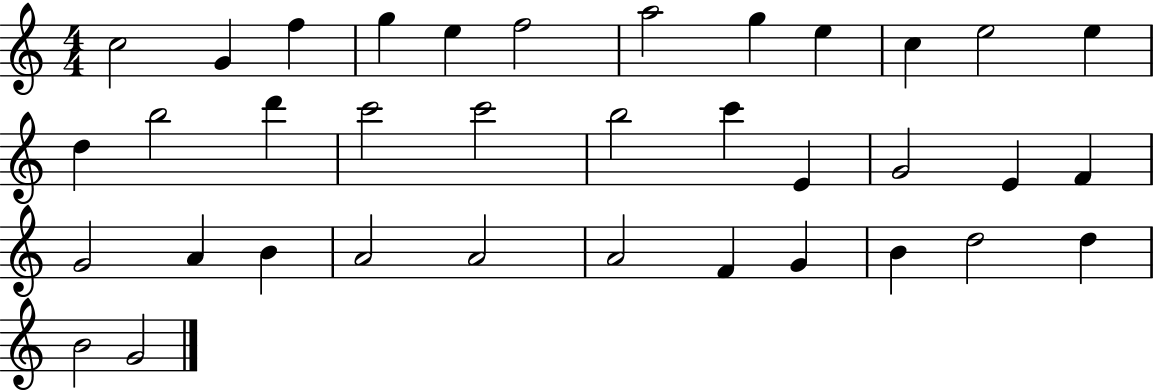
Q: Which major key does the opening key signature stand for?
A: C major